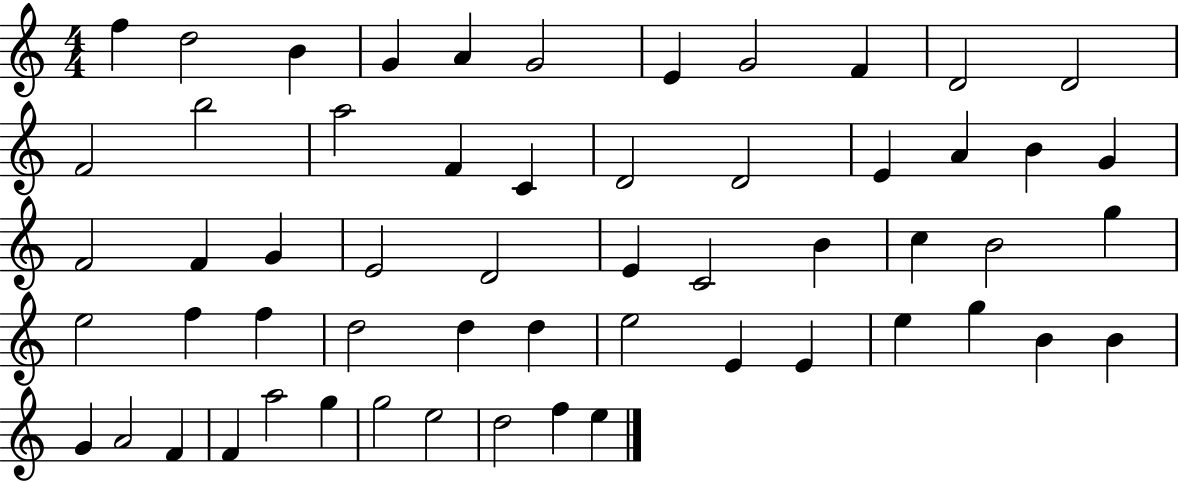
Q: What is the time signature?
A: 4/4